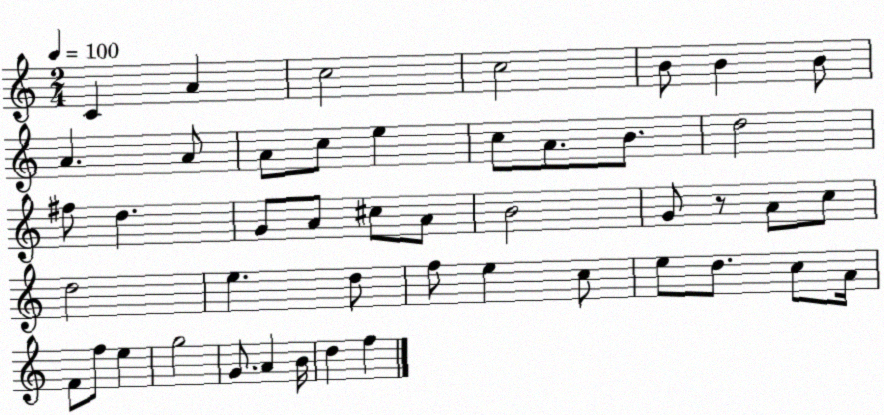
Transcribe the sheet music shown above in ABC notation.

X:1
T:
M:2/4
L:1/8
Q:1/4=100
K:C
C2 A2 | c4 | c4 | B B2 B |
A3 A | A c e2 | c A3/2 B3/2 | d4 |
^f d3 | G A ^c A | B4 | G z A c |
d4 | e3 d | f e2 c | e d3/2 c A/2 |
F f e2 | g4 | G3/2 A2 B/2 | d2 f2 |]